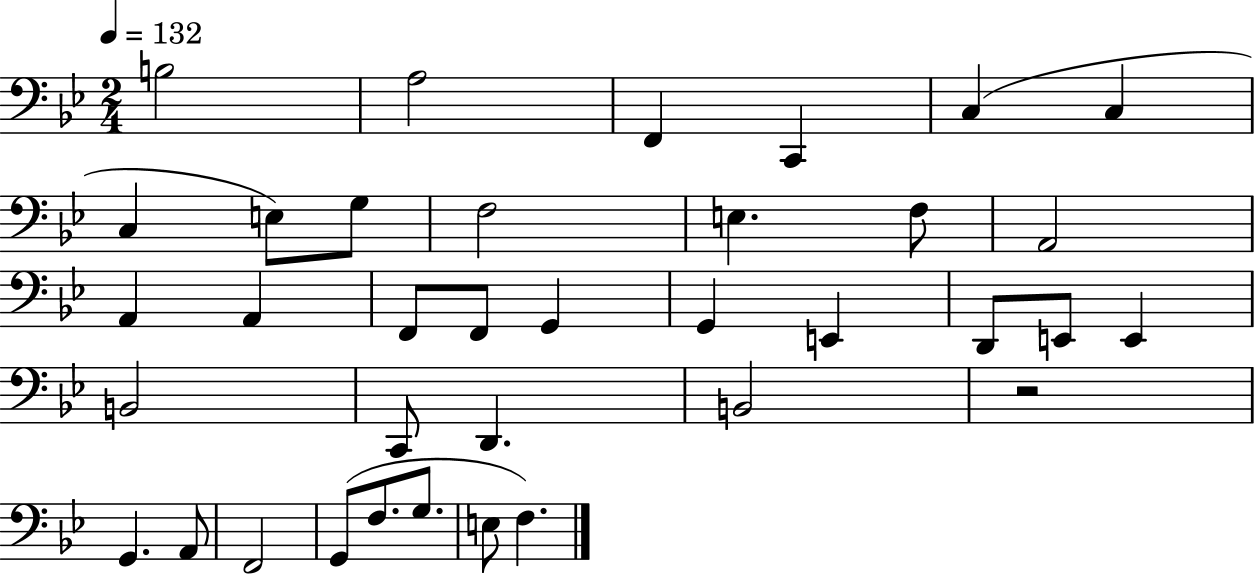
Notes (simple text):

B3/h A3/h F2/q C2/q C3/q C3/q C3/q E3/e G3/e F3/h E3/q. F3/e A2/h A2/q A2/q F2/e F2/e G2/q G2/q E2/q D2/e E2/e E2/q B2/h C2/e D2/q. B2/h R/h G2/q. A2/e F2/h G2/e F3/e. G3/e. E3/e F3/q.